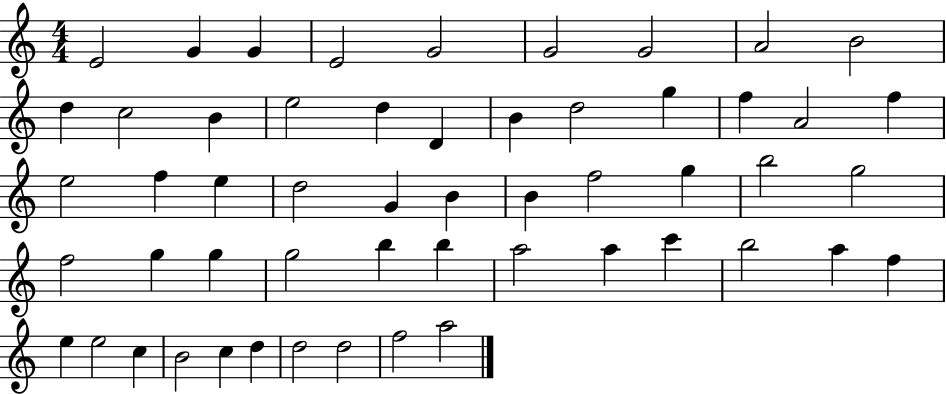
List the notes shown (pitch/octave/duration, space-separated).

E4/h G4/q G4/q E4/h G4/h G4/h G4/h A4/h B4/h D5/q C5/h B4/q E5/h D5/q D4/q B4/q D5/h G5/q F5/q A4/h F5/q E5/h F5/q E5/q D5/h G4/q B4/q B4/q F5/h G5/q B5/h G5/h F5/h G5/q G5/q G5/h B5/q B5/q A5/h A5/q C6/q B5/h A5/q F5/q E5/q E5/h C5/q B4/h C5/q D5/q D5/h D5/h F5/h A5/h